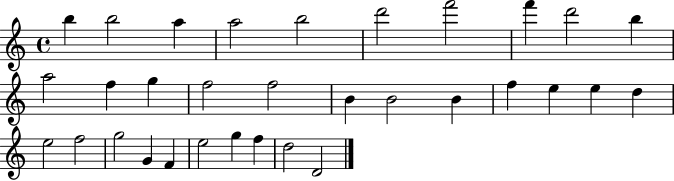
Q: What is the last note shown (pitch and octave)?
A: D4